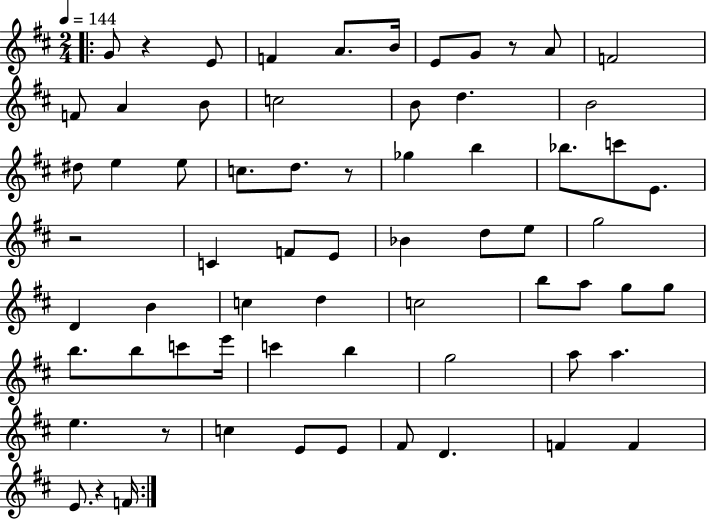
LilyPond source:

{
  \clef treble
  \numericTimeSignature
  \time 2/4
  \key d \major
  \tempo 4 = 144
  \repeat volta 2 { \bar ".|:" g'8 r4 e'8 | f'4 a'8. b'16 | e'8 g'8 r8 a'8 | f'2 | \break f'8 a'4 b'8 | c''2 | b'8 d''4. | b'2 | \break dis''8 e''4 e''8 | c''8. d''8. r8 | ges''4 b''4 | bes''8. c'''8 e'8. | \break r2 | c'4 f'8 e'8 | bes'4 d''8 e''8 | g''2 | \break d'4 b'4 | c''4 d''4 | c''2 | b''8 a''8 g''8 g''8 | \break b''8. b''8 c'''8 e'''16 | c'''4 b''4 | g''2 | a''8 a''4. | \break e''4. r8 | c''4 e'8 e'8 | fis'8 d'4. | f'4 f'4 | \break e'8. r4 f'16 | }
}